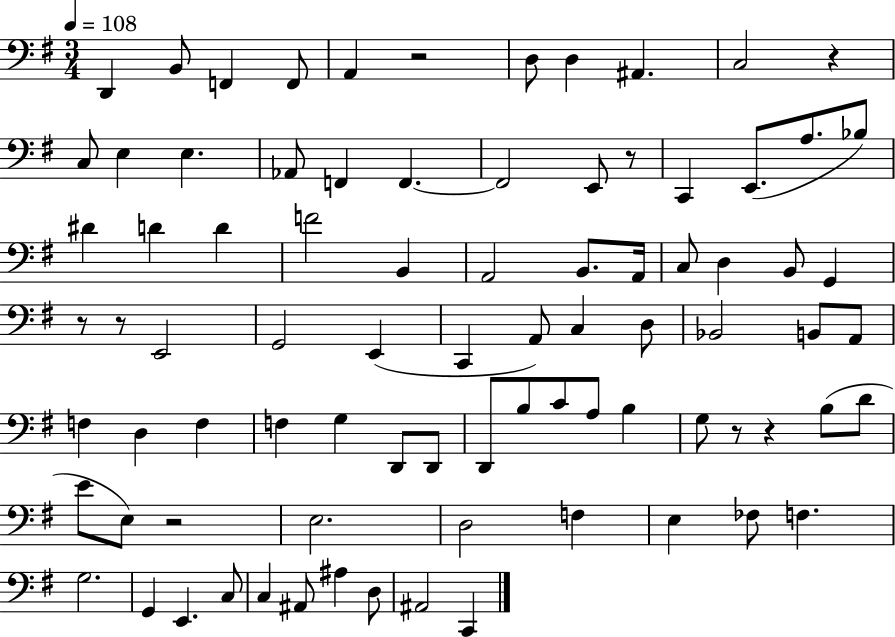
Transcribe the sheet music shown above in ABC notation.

X:1
T:
M:3/4
L:1/8
Q:1/4=108
K:G clef=bass
D,,2 B,, =F,,2 =F,, | A,,2 z4 | D, D,2 ^A,,3 | C,4 z2 |
C, E,2 E,3 | _A,, =F,,2 =F,,3- | =F,,4 E,, z | C,,2 (E,,3/2 A,3/2 _B,) |
^D2 =D2 =D2 | =F4 B,,2 | A,,4 B,,3/2 A,,/2 | C, D,2 B,, G,,2 |
z z E,,4 | G,,4 (E,,2 | C,,2 A,,) C,2 D, | _B,,4 =B,, A,, |
=F,2 D,2 =F,2 | =F,2 G,2 D,, D,, | D,, B, C A, B,2 | G, z z2 (B, D |
E E,) z4 | E,6 | D,4 =F,2 | E,2 _F, =F,3 |
G,6 | G,,2 E,,3 C, | C,2 ^A,, ^A,2 D, | ^A,,4 C,,2 |]